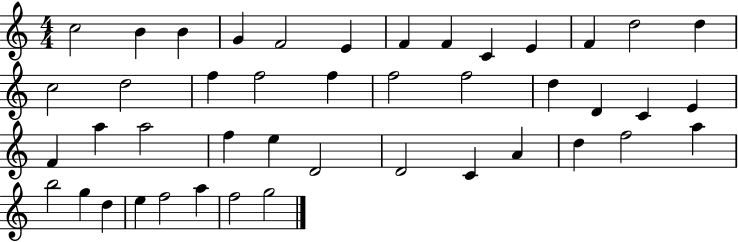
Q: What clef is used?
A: treble